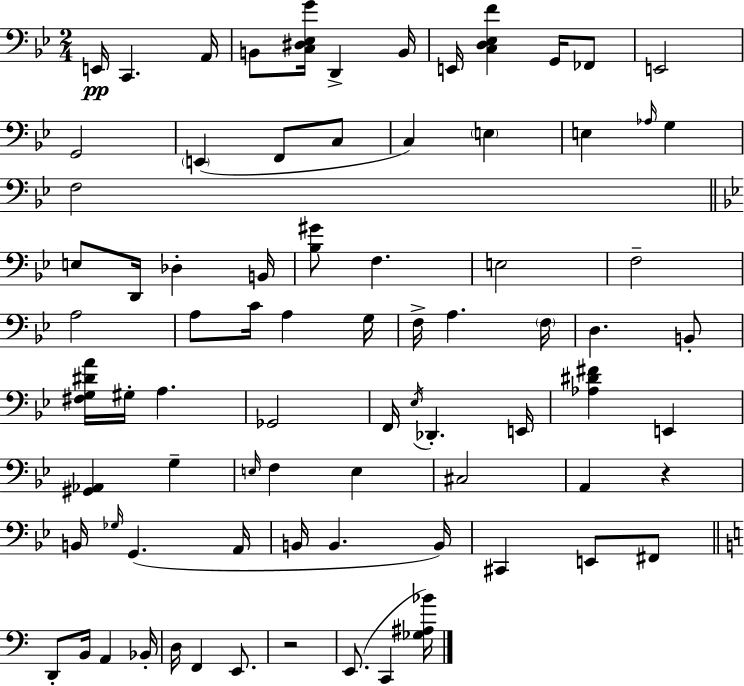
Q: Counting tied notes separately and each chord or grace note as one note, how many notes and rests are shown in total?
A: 79